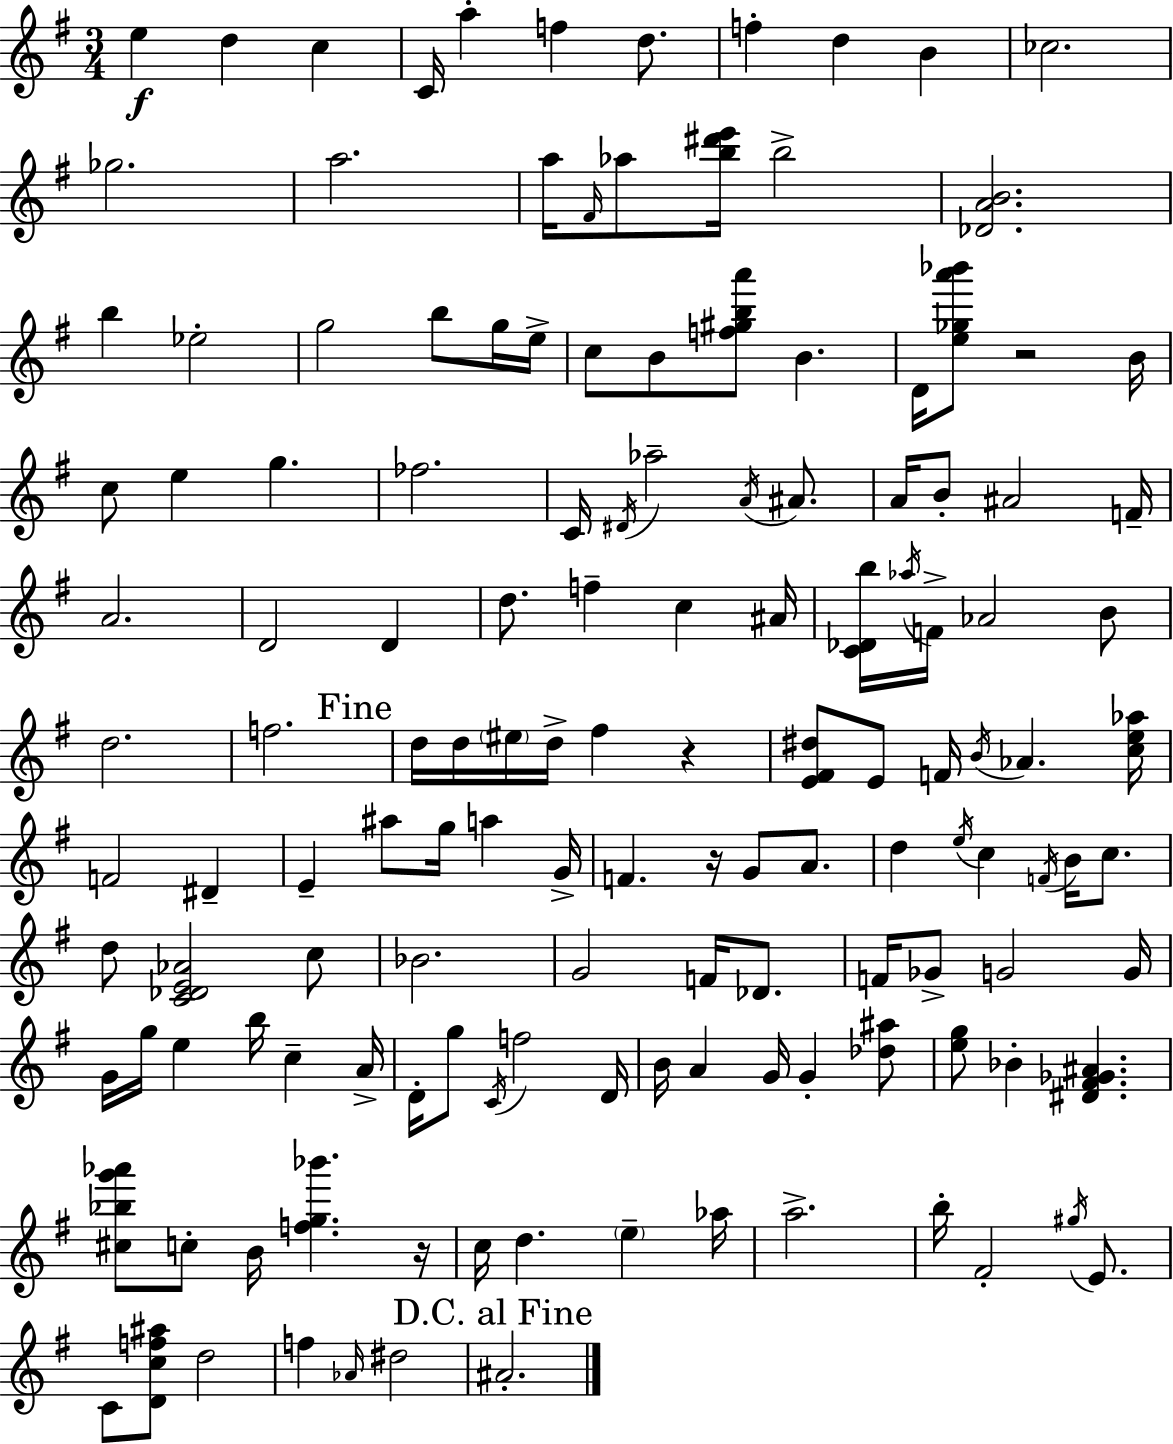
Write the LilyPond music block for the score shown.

{
  \clef treble
  \numericTimeSignature
  \time 3/4
  \key g \major
  e''4\f d''4 c''4 | c'16 a''4-. f''4 d''8. | f''4-. d''4 b'4 | ces''2. | \break ges''2. | a''2. | a''16 \grace { fis'16 } aes''8 <b'' dis''' e'''>16 b''2-> | <des' a' b'>2. | \break b''4 ees''2-. | g''2 b''8 g''16 e''16-> | c''8 b'8 <f'' gis'' b'' a'''>8 b'4. | d'16 <e'' ges'' a''' bes'''>8 r2 b'16 | \break c''8 e''4 g''4. | fes''2. | c'16 \acciaccatura { dis'16 } aes''2-- \acciaccatura { a'16 } ais'8. | a'16 b'8-. ais'2 f'16-- | \break a'2. | d'2 d'4 | d''8. f''4-- c''4 ais'16 | <c' des' b''>16 \acciaccatura { aes''16 } f'16-> aes'2 b'8 | \break d''2. | f''2. | \once \override Score.RehearsalMark.break-visibility = #begin-of-line-invisible \once \override Score.RehearsalMark.self-alignment-X = #RIGHT \mark "Fine" d''16 d''16 \parenthesize eis''16 d''16-> fis''4 r4 | <e' fis' dis''>8 e'8 f'16 \acciaccatura { b'16 } aes'4. <c'' e'' aes''>16 | \break f'2 dis'4-- | e'4-- ais''8 g''16 a''4 g'16-> | f'4. r16 g'8 a'8. | d''4 \acciaccatura { e''16 } c''4 \acciaccatura { f'16 } b'16 c''8. | \break d''8 <c' des' e' aes'>2 c''8 | bes'2. | g'2 f'16 des'8. | f'16 ges'8-> g'2 g'16 | \break g'16 g''16 e''4 b''16 c''4-- a'16-> | d'16-. g''8 \acciaccatura { c'16 } f''2 d'16 | b'16 a'4 g'16 g'4-. <des'' ais''>8 | <e'' g''>8 bes'4-. <dis' fis' ges' ais'>4. | \break <cis'' bes'' g''' aes'''>8 c''8-. b'16 <f'' g'' bes'''>4. r16 | c''16 d''4. \parenthesize e''4-- aes''16 | a''2.-> | b''16-. fis'2-. \acciaccatura { gis''16 } e'8. | \break c'8 <d' c'' f'' ais''>8 d''2 | f''4 \grace { aes'16 } dis''2 | ais'2.-. | \once \override Score.RehearsalMark.break-visibility = #begin-of-line-invisible \once \override Score.RehearsalMark.self-alignment-X = #RIGHT \mark "D.C. al Fine" \bar "|."
}